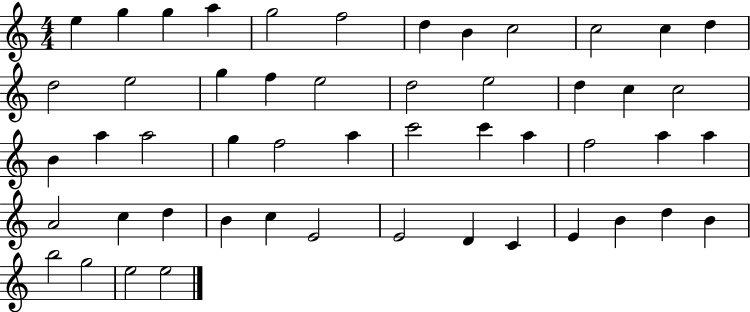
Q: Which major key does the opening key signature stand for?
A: C major